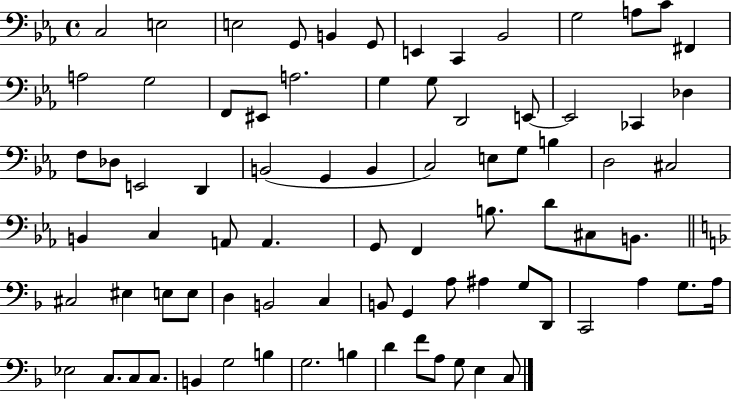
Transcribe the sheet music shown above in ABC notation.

X:1
T:
M:C
L:1/8
K:Eb clef=bass
C,4 =E,4 | =E,4 G,, =B,,2 G,, | =E,,2 C,,2 B,,4 | G,4 =A, C ^F,,2 |
=A,4 G,4 | F,, ^E,, =A,6 | G,2 G, D,,4 =E,,- | =E,,4 _C,,2 _D,2 |
F, _D, =E,,4 =D,,2 | (=B,,4 G,,2 =B,,2 | C,4) =E, G, =B,2 | D,4 ^C,4 |
=B,,2 C,2 =A,, =A,,3 | G,, F,,2 =B,3/2 D ^C, =B,,3/2 ||
K:Dm clef=bass
^C,4 ^E,2 =E, =E, | D,2 =B,,4 C,2 | =B,, G,,2 A, ^A,2 G, D,, | C,,4 A,2 G,3/2 A,/2 |
_E,4 C,3/2 C, C,3/2 | =B,,2 G,4 =B,2 | G,6 =B,2 | D2 F A, G, E,2 C, |]